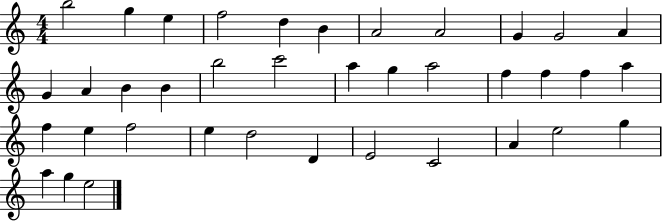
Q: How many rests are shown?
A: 0